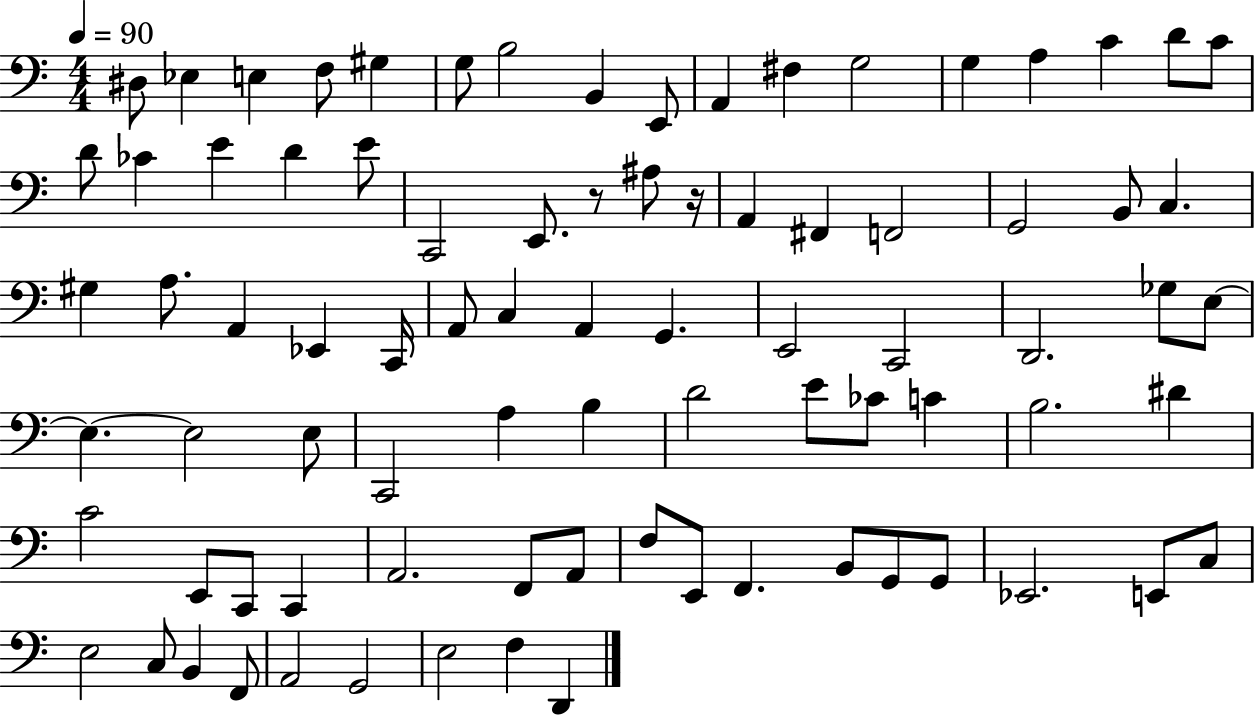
{
  \clef bass
  \numericTimeSignature
  \time 4/4
  \key c \major
  \tempo 4 = 90
  dis8 ees4 e4 f8 gis4 | g8 b2 b,4 e,8 | a,4 fis4 g2 | g4 a4 c'4 d'8 c'8 | \break d'8 ces'4 e'4 d'4 e'8 | c,2 e,8. r8 ais8 r16 | a,4 fis,4 f,2 | g,2 b,8 c4. | \break gis4 a8. a,4 ees,4 c,16 | a,8 c4 a,4 g,4. | e,2 c,2 | d,2. ges8 e8~ | \break e4.~ e2 e8 | c,2 a4 b4 | d'2 e'8 ces'8 c'4 | b2. dis'4 | \break c'2 e,8 c,8 c,4 | a,2. f,8 a,8 | f8 e,8 f,4. b,8 g,8 g,8 | ees,2. e,8 c8 | \break e2 c8 b,4 f,8 | a,2 g,2 | e2 f4 d,4 | \bar "|."
}